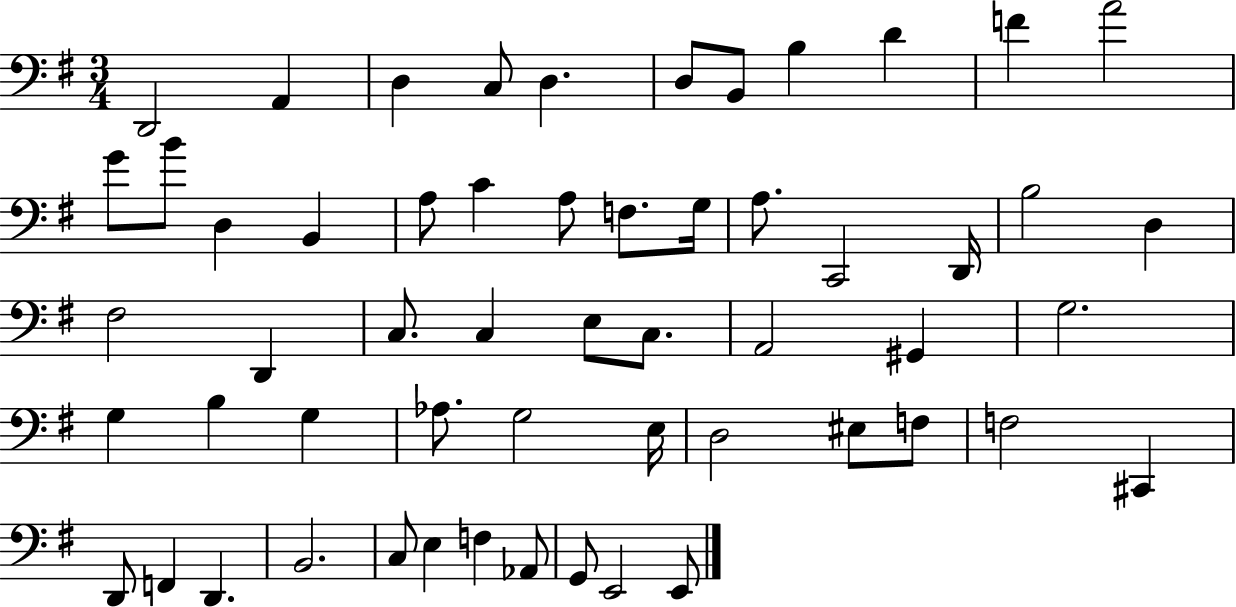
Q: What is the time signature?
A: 3/4